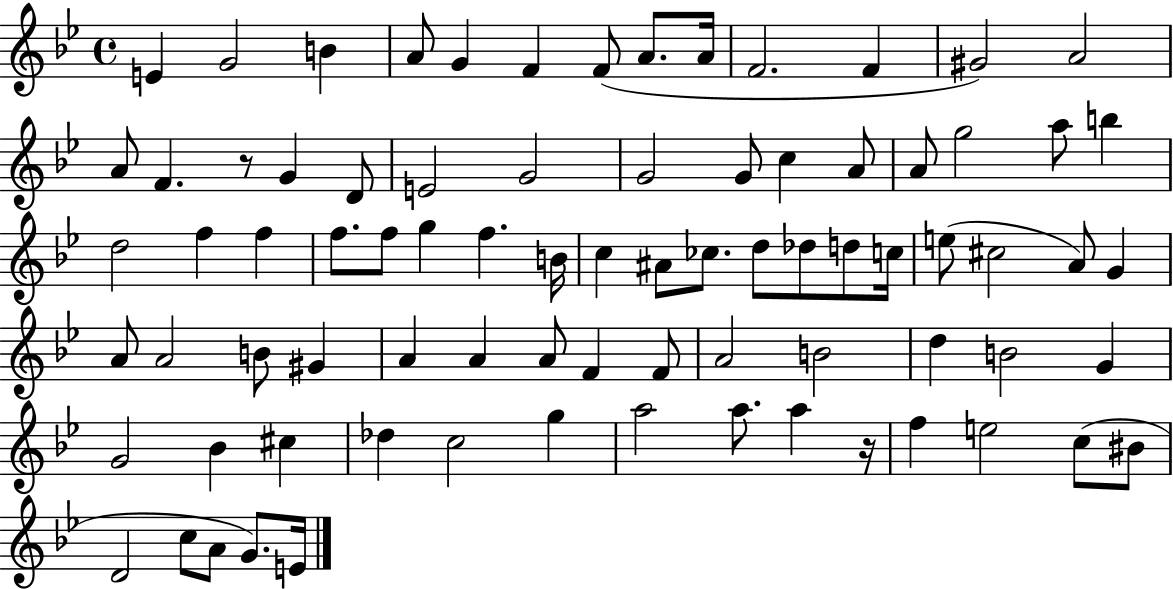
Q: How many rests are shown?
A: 2